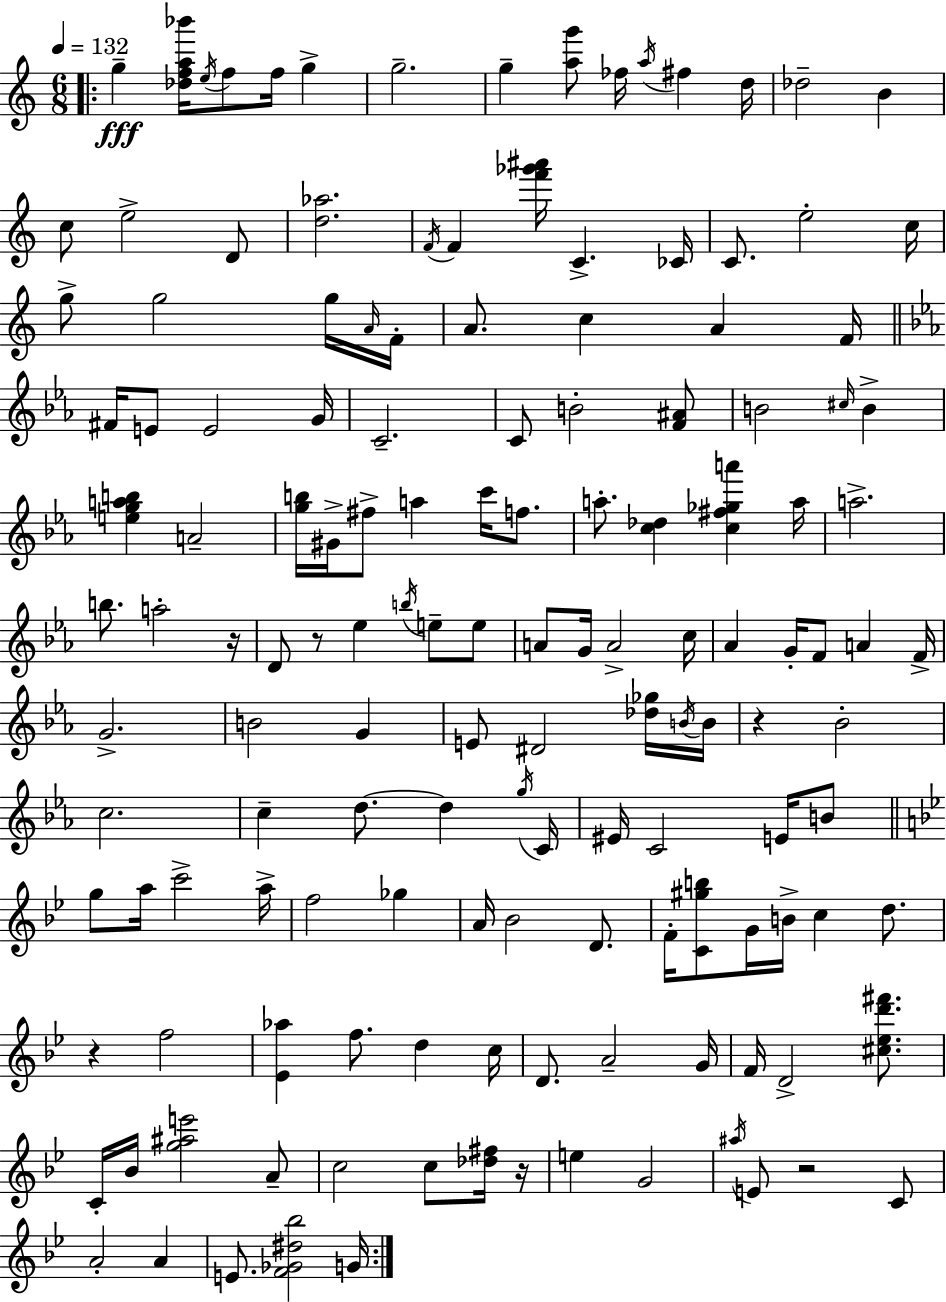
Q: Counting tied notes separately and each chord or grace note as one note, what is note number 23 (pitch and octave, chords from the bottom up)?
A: C4